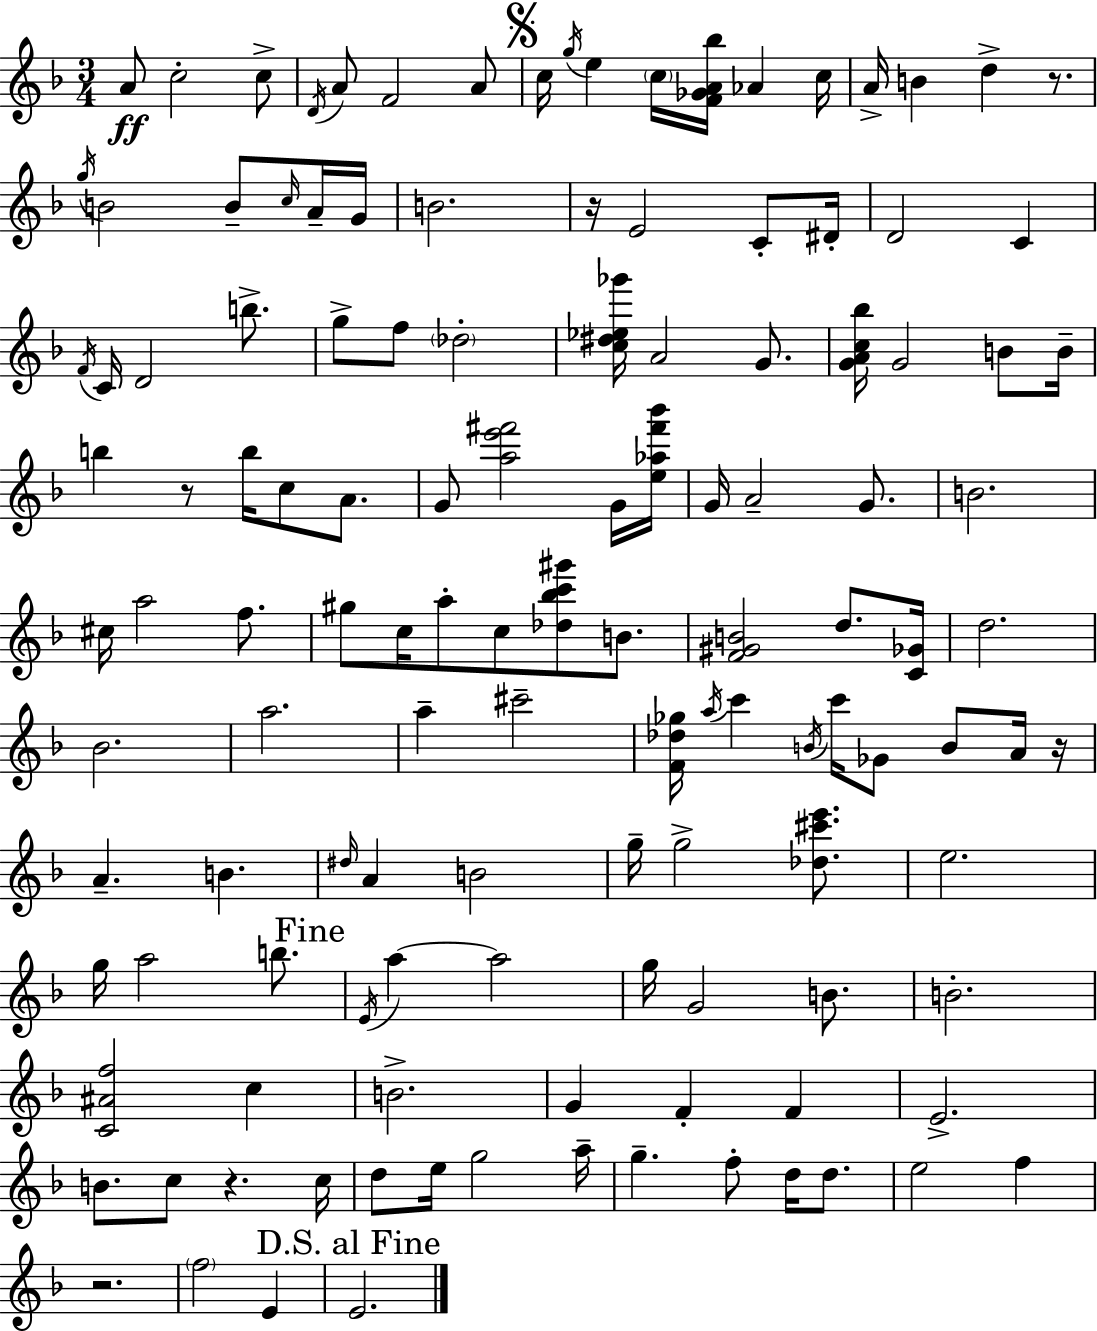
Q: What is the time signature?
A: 3/4